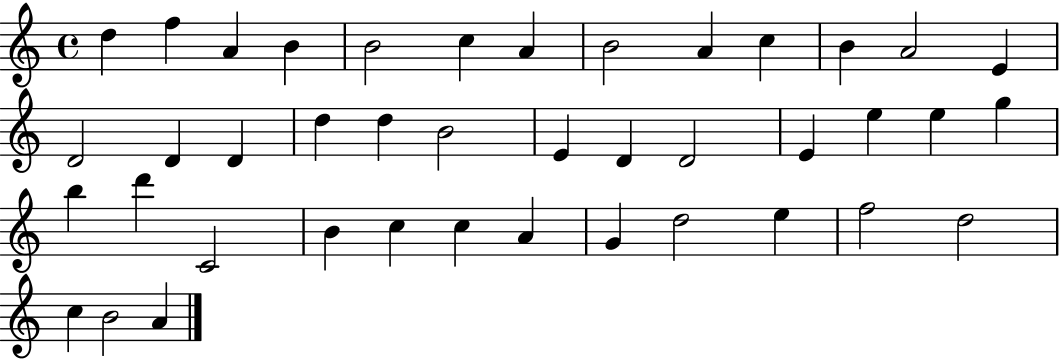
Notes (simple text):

D5/q F5/q A4/q B4/q B4/h C5/q A4/q B4/h A4/q C5/q B4/q A4/h E4/q D4/h D4/q D4/q D5/q D5/q B4/h E4/q D4/q D4/h E4/q E5/q E5/q G5/q B5/q D6/q C4/h B4/q C5/q C5/q A4/q G4/q D5/h E5/q F5/h D5/h C5/q B4/h A4/q